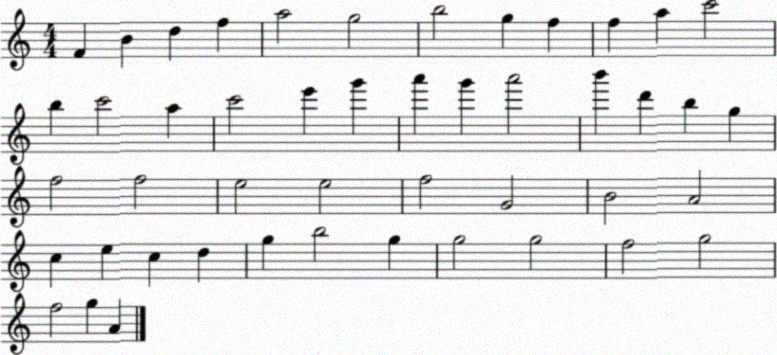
X:1
T:
M:4/4
L:1/8
K:C
F2 B2 d2 f2 | a4 g4 | b4 g2 f2 | f2 a2 c'4 |
b2 c'4 a2 | c'4 e'2 g'2 | a'2 g'2 a'4 | b'2 d'2 b2 g2 |
f4 f4 | e4 e4 | f4 G4 | B4 A4 |
c2 e2 c2 d2 | g2 b4 g2 | g4 g4 | f4 g4 |
f4 g2 A2 |]